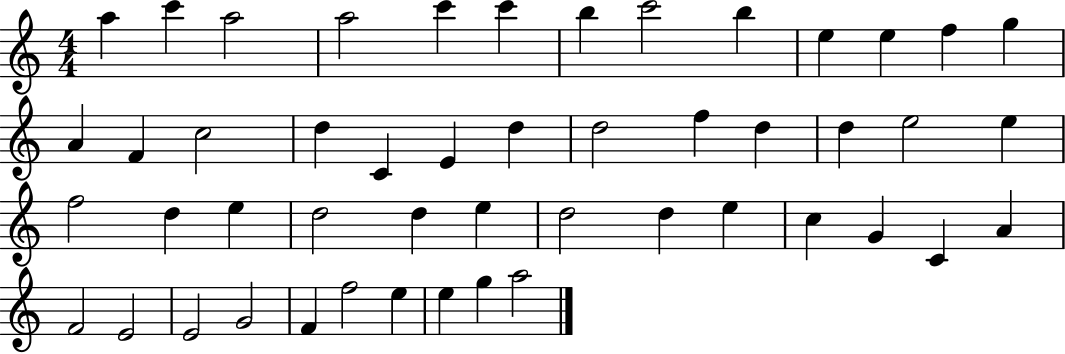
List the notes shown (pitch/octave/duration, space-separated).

A5/q C6/q A5/h A5/h C6/q C6/q B5/q C6/h B5/q E5/q E5/q F5/q G5/q A4/q F4/q C5/h D5/q C4/q E4/q D5/q D5/h F5/q D5/q D5/q E5/h E5/q F5/h D5/q E5/q D5/h D5/q E5/q D5/h D5/q E5/q C5/q G4/q C4/q A4/q F4/h E4/h E4/h G4/h F4/q F5/h E5/q E5/q G5/q A5/h